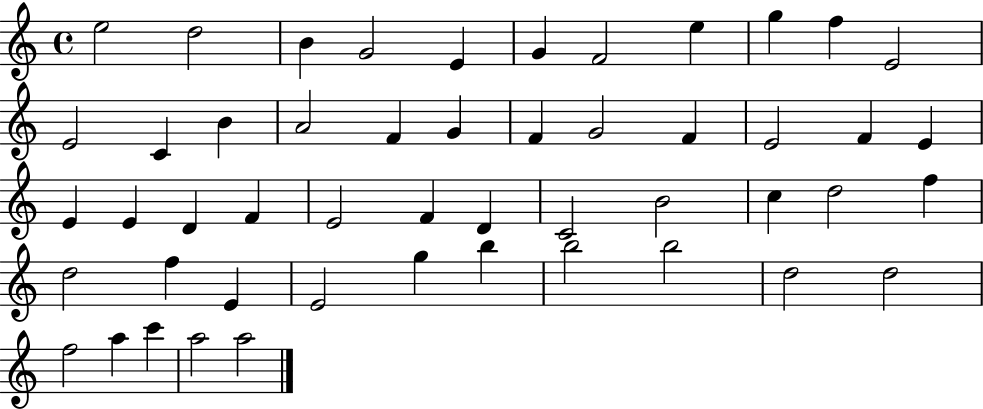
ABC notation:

X:1
T:
M:C
L:1/8
K:C
e4 d4 | B2 G4 E2 | G2 F4 e2 | g2 f2 E4 |
E4 C2 B2 | A4 F2 G2 | F2 G4 F2 | E4 F2 E2 |
E2 E2 D2 F2 | E4 F2 D2 | C4 B4 | c2 d4 f2 |
d4 f2 E2 | E4 g2 b2 | b4 b4 | d4 d4 |
f4 a2 c'2 | a4 a4 |]